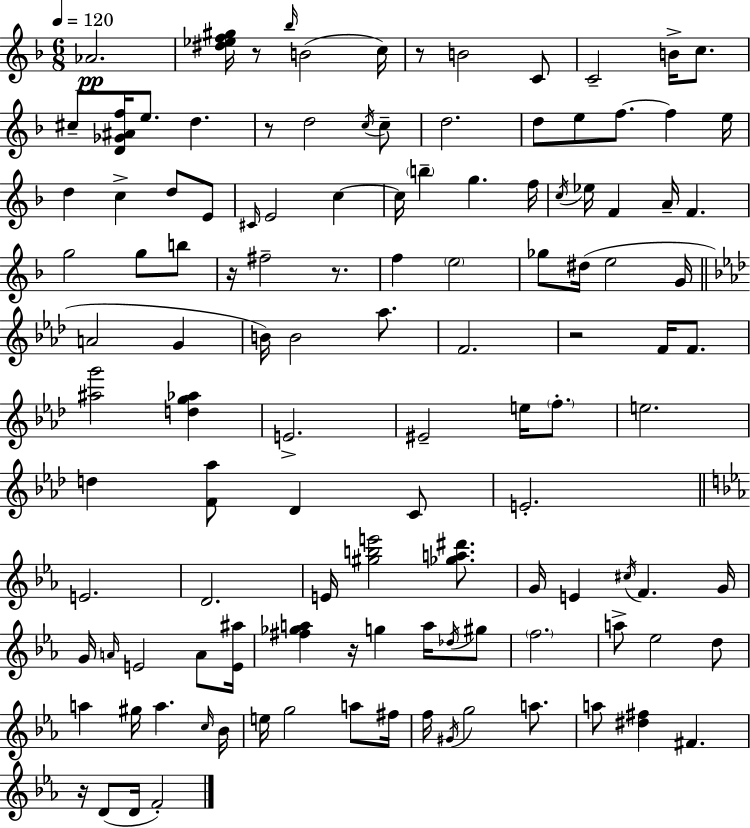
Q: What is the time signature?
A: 6/8